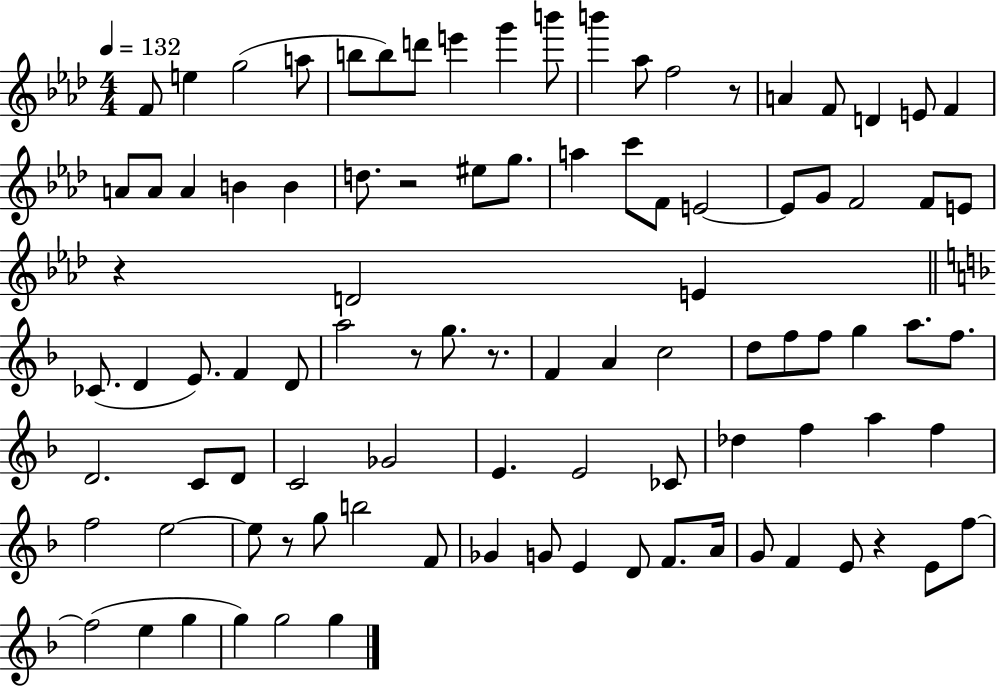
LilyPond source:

{
  \clef treble
  \numericTimeSignature
  \time 4/4
  \key aes \major
  \tempo 4 = 132
  f'8 e''4 g''2( a''8 | b''8 b''8) d'''8 e'''4 g'''4 b'''8 | b'''4 aes''8 f''2 r8 | a'4 f'8 d'4 e'8 f'4 | \break a'8 a'8 a'4 b'4 b'4 | d''8. r2 eis''8 g''8. | a''4 c'''8 f'8 e'2~ | e'8 g'8 f'2 f'8 e'8 | \break r4 d'2 e'4 | \bar "||" \break \key f \major ces'8.( d'4 e'8.) f'4 d'8 | a''2 r8 g''8. r8. | f'4 a'4 c''2 | d''8 f''8 f''8 g''4 a''8. f''8. | \break d'2. c'8 d'8 | c'2 ges'2 | e'4. e'2 ces'8 | des''4 f''4 a''4 f''4 | \break f''2 e''2~ | e''8 r8 g''8 b''2 f'8 | ges'4 g'8 e'4 d'8 f'8. a'16 | g'8 f'4 e'8 r4 e'8 f''8~ | \break f''2( e''4 g''4 | g''4) g''2 g''4 | \bar "|."
}